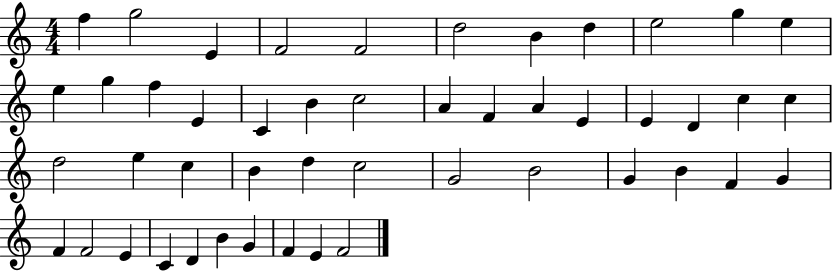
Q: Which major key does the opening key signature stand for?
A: C major